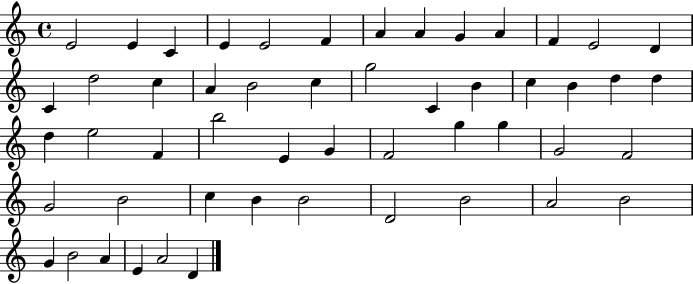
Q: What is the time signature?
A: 4/4